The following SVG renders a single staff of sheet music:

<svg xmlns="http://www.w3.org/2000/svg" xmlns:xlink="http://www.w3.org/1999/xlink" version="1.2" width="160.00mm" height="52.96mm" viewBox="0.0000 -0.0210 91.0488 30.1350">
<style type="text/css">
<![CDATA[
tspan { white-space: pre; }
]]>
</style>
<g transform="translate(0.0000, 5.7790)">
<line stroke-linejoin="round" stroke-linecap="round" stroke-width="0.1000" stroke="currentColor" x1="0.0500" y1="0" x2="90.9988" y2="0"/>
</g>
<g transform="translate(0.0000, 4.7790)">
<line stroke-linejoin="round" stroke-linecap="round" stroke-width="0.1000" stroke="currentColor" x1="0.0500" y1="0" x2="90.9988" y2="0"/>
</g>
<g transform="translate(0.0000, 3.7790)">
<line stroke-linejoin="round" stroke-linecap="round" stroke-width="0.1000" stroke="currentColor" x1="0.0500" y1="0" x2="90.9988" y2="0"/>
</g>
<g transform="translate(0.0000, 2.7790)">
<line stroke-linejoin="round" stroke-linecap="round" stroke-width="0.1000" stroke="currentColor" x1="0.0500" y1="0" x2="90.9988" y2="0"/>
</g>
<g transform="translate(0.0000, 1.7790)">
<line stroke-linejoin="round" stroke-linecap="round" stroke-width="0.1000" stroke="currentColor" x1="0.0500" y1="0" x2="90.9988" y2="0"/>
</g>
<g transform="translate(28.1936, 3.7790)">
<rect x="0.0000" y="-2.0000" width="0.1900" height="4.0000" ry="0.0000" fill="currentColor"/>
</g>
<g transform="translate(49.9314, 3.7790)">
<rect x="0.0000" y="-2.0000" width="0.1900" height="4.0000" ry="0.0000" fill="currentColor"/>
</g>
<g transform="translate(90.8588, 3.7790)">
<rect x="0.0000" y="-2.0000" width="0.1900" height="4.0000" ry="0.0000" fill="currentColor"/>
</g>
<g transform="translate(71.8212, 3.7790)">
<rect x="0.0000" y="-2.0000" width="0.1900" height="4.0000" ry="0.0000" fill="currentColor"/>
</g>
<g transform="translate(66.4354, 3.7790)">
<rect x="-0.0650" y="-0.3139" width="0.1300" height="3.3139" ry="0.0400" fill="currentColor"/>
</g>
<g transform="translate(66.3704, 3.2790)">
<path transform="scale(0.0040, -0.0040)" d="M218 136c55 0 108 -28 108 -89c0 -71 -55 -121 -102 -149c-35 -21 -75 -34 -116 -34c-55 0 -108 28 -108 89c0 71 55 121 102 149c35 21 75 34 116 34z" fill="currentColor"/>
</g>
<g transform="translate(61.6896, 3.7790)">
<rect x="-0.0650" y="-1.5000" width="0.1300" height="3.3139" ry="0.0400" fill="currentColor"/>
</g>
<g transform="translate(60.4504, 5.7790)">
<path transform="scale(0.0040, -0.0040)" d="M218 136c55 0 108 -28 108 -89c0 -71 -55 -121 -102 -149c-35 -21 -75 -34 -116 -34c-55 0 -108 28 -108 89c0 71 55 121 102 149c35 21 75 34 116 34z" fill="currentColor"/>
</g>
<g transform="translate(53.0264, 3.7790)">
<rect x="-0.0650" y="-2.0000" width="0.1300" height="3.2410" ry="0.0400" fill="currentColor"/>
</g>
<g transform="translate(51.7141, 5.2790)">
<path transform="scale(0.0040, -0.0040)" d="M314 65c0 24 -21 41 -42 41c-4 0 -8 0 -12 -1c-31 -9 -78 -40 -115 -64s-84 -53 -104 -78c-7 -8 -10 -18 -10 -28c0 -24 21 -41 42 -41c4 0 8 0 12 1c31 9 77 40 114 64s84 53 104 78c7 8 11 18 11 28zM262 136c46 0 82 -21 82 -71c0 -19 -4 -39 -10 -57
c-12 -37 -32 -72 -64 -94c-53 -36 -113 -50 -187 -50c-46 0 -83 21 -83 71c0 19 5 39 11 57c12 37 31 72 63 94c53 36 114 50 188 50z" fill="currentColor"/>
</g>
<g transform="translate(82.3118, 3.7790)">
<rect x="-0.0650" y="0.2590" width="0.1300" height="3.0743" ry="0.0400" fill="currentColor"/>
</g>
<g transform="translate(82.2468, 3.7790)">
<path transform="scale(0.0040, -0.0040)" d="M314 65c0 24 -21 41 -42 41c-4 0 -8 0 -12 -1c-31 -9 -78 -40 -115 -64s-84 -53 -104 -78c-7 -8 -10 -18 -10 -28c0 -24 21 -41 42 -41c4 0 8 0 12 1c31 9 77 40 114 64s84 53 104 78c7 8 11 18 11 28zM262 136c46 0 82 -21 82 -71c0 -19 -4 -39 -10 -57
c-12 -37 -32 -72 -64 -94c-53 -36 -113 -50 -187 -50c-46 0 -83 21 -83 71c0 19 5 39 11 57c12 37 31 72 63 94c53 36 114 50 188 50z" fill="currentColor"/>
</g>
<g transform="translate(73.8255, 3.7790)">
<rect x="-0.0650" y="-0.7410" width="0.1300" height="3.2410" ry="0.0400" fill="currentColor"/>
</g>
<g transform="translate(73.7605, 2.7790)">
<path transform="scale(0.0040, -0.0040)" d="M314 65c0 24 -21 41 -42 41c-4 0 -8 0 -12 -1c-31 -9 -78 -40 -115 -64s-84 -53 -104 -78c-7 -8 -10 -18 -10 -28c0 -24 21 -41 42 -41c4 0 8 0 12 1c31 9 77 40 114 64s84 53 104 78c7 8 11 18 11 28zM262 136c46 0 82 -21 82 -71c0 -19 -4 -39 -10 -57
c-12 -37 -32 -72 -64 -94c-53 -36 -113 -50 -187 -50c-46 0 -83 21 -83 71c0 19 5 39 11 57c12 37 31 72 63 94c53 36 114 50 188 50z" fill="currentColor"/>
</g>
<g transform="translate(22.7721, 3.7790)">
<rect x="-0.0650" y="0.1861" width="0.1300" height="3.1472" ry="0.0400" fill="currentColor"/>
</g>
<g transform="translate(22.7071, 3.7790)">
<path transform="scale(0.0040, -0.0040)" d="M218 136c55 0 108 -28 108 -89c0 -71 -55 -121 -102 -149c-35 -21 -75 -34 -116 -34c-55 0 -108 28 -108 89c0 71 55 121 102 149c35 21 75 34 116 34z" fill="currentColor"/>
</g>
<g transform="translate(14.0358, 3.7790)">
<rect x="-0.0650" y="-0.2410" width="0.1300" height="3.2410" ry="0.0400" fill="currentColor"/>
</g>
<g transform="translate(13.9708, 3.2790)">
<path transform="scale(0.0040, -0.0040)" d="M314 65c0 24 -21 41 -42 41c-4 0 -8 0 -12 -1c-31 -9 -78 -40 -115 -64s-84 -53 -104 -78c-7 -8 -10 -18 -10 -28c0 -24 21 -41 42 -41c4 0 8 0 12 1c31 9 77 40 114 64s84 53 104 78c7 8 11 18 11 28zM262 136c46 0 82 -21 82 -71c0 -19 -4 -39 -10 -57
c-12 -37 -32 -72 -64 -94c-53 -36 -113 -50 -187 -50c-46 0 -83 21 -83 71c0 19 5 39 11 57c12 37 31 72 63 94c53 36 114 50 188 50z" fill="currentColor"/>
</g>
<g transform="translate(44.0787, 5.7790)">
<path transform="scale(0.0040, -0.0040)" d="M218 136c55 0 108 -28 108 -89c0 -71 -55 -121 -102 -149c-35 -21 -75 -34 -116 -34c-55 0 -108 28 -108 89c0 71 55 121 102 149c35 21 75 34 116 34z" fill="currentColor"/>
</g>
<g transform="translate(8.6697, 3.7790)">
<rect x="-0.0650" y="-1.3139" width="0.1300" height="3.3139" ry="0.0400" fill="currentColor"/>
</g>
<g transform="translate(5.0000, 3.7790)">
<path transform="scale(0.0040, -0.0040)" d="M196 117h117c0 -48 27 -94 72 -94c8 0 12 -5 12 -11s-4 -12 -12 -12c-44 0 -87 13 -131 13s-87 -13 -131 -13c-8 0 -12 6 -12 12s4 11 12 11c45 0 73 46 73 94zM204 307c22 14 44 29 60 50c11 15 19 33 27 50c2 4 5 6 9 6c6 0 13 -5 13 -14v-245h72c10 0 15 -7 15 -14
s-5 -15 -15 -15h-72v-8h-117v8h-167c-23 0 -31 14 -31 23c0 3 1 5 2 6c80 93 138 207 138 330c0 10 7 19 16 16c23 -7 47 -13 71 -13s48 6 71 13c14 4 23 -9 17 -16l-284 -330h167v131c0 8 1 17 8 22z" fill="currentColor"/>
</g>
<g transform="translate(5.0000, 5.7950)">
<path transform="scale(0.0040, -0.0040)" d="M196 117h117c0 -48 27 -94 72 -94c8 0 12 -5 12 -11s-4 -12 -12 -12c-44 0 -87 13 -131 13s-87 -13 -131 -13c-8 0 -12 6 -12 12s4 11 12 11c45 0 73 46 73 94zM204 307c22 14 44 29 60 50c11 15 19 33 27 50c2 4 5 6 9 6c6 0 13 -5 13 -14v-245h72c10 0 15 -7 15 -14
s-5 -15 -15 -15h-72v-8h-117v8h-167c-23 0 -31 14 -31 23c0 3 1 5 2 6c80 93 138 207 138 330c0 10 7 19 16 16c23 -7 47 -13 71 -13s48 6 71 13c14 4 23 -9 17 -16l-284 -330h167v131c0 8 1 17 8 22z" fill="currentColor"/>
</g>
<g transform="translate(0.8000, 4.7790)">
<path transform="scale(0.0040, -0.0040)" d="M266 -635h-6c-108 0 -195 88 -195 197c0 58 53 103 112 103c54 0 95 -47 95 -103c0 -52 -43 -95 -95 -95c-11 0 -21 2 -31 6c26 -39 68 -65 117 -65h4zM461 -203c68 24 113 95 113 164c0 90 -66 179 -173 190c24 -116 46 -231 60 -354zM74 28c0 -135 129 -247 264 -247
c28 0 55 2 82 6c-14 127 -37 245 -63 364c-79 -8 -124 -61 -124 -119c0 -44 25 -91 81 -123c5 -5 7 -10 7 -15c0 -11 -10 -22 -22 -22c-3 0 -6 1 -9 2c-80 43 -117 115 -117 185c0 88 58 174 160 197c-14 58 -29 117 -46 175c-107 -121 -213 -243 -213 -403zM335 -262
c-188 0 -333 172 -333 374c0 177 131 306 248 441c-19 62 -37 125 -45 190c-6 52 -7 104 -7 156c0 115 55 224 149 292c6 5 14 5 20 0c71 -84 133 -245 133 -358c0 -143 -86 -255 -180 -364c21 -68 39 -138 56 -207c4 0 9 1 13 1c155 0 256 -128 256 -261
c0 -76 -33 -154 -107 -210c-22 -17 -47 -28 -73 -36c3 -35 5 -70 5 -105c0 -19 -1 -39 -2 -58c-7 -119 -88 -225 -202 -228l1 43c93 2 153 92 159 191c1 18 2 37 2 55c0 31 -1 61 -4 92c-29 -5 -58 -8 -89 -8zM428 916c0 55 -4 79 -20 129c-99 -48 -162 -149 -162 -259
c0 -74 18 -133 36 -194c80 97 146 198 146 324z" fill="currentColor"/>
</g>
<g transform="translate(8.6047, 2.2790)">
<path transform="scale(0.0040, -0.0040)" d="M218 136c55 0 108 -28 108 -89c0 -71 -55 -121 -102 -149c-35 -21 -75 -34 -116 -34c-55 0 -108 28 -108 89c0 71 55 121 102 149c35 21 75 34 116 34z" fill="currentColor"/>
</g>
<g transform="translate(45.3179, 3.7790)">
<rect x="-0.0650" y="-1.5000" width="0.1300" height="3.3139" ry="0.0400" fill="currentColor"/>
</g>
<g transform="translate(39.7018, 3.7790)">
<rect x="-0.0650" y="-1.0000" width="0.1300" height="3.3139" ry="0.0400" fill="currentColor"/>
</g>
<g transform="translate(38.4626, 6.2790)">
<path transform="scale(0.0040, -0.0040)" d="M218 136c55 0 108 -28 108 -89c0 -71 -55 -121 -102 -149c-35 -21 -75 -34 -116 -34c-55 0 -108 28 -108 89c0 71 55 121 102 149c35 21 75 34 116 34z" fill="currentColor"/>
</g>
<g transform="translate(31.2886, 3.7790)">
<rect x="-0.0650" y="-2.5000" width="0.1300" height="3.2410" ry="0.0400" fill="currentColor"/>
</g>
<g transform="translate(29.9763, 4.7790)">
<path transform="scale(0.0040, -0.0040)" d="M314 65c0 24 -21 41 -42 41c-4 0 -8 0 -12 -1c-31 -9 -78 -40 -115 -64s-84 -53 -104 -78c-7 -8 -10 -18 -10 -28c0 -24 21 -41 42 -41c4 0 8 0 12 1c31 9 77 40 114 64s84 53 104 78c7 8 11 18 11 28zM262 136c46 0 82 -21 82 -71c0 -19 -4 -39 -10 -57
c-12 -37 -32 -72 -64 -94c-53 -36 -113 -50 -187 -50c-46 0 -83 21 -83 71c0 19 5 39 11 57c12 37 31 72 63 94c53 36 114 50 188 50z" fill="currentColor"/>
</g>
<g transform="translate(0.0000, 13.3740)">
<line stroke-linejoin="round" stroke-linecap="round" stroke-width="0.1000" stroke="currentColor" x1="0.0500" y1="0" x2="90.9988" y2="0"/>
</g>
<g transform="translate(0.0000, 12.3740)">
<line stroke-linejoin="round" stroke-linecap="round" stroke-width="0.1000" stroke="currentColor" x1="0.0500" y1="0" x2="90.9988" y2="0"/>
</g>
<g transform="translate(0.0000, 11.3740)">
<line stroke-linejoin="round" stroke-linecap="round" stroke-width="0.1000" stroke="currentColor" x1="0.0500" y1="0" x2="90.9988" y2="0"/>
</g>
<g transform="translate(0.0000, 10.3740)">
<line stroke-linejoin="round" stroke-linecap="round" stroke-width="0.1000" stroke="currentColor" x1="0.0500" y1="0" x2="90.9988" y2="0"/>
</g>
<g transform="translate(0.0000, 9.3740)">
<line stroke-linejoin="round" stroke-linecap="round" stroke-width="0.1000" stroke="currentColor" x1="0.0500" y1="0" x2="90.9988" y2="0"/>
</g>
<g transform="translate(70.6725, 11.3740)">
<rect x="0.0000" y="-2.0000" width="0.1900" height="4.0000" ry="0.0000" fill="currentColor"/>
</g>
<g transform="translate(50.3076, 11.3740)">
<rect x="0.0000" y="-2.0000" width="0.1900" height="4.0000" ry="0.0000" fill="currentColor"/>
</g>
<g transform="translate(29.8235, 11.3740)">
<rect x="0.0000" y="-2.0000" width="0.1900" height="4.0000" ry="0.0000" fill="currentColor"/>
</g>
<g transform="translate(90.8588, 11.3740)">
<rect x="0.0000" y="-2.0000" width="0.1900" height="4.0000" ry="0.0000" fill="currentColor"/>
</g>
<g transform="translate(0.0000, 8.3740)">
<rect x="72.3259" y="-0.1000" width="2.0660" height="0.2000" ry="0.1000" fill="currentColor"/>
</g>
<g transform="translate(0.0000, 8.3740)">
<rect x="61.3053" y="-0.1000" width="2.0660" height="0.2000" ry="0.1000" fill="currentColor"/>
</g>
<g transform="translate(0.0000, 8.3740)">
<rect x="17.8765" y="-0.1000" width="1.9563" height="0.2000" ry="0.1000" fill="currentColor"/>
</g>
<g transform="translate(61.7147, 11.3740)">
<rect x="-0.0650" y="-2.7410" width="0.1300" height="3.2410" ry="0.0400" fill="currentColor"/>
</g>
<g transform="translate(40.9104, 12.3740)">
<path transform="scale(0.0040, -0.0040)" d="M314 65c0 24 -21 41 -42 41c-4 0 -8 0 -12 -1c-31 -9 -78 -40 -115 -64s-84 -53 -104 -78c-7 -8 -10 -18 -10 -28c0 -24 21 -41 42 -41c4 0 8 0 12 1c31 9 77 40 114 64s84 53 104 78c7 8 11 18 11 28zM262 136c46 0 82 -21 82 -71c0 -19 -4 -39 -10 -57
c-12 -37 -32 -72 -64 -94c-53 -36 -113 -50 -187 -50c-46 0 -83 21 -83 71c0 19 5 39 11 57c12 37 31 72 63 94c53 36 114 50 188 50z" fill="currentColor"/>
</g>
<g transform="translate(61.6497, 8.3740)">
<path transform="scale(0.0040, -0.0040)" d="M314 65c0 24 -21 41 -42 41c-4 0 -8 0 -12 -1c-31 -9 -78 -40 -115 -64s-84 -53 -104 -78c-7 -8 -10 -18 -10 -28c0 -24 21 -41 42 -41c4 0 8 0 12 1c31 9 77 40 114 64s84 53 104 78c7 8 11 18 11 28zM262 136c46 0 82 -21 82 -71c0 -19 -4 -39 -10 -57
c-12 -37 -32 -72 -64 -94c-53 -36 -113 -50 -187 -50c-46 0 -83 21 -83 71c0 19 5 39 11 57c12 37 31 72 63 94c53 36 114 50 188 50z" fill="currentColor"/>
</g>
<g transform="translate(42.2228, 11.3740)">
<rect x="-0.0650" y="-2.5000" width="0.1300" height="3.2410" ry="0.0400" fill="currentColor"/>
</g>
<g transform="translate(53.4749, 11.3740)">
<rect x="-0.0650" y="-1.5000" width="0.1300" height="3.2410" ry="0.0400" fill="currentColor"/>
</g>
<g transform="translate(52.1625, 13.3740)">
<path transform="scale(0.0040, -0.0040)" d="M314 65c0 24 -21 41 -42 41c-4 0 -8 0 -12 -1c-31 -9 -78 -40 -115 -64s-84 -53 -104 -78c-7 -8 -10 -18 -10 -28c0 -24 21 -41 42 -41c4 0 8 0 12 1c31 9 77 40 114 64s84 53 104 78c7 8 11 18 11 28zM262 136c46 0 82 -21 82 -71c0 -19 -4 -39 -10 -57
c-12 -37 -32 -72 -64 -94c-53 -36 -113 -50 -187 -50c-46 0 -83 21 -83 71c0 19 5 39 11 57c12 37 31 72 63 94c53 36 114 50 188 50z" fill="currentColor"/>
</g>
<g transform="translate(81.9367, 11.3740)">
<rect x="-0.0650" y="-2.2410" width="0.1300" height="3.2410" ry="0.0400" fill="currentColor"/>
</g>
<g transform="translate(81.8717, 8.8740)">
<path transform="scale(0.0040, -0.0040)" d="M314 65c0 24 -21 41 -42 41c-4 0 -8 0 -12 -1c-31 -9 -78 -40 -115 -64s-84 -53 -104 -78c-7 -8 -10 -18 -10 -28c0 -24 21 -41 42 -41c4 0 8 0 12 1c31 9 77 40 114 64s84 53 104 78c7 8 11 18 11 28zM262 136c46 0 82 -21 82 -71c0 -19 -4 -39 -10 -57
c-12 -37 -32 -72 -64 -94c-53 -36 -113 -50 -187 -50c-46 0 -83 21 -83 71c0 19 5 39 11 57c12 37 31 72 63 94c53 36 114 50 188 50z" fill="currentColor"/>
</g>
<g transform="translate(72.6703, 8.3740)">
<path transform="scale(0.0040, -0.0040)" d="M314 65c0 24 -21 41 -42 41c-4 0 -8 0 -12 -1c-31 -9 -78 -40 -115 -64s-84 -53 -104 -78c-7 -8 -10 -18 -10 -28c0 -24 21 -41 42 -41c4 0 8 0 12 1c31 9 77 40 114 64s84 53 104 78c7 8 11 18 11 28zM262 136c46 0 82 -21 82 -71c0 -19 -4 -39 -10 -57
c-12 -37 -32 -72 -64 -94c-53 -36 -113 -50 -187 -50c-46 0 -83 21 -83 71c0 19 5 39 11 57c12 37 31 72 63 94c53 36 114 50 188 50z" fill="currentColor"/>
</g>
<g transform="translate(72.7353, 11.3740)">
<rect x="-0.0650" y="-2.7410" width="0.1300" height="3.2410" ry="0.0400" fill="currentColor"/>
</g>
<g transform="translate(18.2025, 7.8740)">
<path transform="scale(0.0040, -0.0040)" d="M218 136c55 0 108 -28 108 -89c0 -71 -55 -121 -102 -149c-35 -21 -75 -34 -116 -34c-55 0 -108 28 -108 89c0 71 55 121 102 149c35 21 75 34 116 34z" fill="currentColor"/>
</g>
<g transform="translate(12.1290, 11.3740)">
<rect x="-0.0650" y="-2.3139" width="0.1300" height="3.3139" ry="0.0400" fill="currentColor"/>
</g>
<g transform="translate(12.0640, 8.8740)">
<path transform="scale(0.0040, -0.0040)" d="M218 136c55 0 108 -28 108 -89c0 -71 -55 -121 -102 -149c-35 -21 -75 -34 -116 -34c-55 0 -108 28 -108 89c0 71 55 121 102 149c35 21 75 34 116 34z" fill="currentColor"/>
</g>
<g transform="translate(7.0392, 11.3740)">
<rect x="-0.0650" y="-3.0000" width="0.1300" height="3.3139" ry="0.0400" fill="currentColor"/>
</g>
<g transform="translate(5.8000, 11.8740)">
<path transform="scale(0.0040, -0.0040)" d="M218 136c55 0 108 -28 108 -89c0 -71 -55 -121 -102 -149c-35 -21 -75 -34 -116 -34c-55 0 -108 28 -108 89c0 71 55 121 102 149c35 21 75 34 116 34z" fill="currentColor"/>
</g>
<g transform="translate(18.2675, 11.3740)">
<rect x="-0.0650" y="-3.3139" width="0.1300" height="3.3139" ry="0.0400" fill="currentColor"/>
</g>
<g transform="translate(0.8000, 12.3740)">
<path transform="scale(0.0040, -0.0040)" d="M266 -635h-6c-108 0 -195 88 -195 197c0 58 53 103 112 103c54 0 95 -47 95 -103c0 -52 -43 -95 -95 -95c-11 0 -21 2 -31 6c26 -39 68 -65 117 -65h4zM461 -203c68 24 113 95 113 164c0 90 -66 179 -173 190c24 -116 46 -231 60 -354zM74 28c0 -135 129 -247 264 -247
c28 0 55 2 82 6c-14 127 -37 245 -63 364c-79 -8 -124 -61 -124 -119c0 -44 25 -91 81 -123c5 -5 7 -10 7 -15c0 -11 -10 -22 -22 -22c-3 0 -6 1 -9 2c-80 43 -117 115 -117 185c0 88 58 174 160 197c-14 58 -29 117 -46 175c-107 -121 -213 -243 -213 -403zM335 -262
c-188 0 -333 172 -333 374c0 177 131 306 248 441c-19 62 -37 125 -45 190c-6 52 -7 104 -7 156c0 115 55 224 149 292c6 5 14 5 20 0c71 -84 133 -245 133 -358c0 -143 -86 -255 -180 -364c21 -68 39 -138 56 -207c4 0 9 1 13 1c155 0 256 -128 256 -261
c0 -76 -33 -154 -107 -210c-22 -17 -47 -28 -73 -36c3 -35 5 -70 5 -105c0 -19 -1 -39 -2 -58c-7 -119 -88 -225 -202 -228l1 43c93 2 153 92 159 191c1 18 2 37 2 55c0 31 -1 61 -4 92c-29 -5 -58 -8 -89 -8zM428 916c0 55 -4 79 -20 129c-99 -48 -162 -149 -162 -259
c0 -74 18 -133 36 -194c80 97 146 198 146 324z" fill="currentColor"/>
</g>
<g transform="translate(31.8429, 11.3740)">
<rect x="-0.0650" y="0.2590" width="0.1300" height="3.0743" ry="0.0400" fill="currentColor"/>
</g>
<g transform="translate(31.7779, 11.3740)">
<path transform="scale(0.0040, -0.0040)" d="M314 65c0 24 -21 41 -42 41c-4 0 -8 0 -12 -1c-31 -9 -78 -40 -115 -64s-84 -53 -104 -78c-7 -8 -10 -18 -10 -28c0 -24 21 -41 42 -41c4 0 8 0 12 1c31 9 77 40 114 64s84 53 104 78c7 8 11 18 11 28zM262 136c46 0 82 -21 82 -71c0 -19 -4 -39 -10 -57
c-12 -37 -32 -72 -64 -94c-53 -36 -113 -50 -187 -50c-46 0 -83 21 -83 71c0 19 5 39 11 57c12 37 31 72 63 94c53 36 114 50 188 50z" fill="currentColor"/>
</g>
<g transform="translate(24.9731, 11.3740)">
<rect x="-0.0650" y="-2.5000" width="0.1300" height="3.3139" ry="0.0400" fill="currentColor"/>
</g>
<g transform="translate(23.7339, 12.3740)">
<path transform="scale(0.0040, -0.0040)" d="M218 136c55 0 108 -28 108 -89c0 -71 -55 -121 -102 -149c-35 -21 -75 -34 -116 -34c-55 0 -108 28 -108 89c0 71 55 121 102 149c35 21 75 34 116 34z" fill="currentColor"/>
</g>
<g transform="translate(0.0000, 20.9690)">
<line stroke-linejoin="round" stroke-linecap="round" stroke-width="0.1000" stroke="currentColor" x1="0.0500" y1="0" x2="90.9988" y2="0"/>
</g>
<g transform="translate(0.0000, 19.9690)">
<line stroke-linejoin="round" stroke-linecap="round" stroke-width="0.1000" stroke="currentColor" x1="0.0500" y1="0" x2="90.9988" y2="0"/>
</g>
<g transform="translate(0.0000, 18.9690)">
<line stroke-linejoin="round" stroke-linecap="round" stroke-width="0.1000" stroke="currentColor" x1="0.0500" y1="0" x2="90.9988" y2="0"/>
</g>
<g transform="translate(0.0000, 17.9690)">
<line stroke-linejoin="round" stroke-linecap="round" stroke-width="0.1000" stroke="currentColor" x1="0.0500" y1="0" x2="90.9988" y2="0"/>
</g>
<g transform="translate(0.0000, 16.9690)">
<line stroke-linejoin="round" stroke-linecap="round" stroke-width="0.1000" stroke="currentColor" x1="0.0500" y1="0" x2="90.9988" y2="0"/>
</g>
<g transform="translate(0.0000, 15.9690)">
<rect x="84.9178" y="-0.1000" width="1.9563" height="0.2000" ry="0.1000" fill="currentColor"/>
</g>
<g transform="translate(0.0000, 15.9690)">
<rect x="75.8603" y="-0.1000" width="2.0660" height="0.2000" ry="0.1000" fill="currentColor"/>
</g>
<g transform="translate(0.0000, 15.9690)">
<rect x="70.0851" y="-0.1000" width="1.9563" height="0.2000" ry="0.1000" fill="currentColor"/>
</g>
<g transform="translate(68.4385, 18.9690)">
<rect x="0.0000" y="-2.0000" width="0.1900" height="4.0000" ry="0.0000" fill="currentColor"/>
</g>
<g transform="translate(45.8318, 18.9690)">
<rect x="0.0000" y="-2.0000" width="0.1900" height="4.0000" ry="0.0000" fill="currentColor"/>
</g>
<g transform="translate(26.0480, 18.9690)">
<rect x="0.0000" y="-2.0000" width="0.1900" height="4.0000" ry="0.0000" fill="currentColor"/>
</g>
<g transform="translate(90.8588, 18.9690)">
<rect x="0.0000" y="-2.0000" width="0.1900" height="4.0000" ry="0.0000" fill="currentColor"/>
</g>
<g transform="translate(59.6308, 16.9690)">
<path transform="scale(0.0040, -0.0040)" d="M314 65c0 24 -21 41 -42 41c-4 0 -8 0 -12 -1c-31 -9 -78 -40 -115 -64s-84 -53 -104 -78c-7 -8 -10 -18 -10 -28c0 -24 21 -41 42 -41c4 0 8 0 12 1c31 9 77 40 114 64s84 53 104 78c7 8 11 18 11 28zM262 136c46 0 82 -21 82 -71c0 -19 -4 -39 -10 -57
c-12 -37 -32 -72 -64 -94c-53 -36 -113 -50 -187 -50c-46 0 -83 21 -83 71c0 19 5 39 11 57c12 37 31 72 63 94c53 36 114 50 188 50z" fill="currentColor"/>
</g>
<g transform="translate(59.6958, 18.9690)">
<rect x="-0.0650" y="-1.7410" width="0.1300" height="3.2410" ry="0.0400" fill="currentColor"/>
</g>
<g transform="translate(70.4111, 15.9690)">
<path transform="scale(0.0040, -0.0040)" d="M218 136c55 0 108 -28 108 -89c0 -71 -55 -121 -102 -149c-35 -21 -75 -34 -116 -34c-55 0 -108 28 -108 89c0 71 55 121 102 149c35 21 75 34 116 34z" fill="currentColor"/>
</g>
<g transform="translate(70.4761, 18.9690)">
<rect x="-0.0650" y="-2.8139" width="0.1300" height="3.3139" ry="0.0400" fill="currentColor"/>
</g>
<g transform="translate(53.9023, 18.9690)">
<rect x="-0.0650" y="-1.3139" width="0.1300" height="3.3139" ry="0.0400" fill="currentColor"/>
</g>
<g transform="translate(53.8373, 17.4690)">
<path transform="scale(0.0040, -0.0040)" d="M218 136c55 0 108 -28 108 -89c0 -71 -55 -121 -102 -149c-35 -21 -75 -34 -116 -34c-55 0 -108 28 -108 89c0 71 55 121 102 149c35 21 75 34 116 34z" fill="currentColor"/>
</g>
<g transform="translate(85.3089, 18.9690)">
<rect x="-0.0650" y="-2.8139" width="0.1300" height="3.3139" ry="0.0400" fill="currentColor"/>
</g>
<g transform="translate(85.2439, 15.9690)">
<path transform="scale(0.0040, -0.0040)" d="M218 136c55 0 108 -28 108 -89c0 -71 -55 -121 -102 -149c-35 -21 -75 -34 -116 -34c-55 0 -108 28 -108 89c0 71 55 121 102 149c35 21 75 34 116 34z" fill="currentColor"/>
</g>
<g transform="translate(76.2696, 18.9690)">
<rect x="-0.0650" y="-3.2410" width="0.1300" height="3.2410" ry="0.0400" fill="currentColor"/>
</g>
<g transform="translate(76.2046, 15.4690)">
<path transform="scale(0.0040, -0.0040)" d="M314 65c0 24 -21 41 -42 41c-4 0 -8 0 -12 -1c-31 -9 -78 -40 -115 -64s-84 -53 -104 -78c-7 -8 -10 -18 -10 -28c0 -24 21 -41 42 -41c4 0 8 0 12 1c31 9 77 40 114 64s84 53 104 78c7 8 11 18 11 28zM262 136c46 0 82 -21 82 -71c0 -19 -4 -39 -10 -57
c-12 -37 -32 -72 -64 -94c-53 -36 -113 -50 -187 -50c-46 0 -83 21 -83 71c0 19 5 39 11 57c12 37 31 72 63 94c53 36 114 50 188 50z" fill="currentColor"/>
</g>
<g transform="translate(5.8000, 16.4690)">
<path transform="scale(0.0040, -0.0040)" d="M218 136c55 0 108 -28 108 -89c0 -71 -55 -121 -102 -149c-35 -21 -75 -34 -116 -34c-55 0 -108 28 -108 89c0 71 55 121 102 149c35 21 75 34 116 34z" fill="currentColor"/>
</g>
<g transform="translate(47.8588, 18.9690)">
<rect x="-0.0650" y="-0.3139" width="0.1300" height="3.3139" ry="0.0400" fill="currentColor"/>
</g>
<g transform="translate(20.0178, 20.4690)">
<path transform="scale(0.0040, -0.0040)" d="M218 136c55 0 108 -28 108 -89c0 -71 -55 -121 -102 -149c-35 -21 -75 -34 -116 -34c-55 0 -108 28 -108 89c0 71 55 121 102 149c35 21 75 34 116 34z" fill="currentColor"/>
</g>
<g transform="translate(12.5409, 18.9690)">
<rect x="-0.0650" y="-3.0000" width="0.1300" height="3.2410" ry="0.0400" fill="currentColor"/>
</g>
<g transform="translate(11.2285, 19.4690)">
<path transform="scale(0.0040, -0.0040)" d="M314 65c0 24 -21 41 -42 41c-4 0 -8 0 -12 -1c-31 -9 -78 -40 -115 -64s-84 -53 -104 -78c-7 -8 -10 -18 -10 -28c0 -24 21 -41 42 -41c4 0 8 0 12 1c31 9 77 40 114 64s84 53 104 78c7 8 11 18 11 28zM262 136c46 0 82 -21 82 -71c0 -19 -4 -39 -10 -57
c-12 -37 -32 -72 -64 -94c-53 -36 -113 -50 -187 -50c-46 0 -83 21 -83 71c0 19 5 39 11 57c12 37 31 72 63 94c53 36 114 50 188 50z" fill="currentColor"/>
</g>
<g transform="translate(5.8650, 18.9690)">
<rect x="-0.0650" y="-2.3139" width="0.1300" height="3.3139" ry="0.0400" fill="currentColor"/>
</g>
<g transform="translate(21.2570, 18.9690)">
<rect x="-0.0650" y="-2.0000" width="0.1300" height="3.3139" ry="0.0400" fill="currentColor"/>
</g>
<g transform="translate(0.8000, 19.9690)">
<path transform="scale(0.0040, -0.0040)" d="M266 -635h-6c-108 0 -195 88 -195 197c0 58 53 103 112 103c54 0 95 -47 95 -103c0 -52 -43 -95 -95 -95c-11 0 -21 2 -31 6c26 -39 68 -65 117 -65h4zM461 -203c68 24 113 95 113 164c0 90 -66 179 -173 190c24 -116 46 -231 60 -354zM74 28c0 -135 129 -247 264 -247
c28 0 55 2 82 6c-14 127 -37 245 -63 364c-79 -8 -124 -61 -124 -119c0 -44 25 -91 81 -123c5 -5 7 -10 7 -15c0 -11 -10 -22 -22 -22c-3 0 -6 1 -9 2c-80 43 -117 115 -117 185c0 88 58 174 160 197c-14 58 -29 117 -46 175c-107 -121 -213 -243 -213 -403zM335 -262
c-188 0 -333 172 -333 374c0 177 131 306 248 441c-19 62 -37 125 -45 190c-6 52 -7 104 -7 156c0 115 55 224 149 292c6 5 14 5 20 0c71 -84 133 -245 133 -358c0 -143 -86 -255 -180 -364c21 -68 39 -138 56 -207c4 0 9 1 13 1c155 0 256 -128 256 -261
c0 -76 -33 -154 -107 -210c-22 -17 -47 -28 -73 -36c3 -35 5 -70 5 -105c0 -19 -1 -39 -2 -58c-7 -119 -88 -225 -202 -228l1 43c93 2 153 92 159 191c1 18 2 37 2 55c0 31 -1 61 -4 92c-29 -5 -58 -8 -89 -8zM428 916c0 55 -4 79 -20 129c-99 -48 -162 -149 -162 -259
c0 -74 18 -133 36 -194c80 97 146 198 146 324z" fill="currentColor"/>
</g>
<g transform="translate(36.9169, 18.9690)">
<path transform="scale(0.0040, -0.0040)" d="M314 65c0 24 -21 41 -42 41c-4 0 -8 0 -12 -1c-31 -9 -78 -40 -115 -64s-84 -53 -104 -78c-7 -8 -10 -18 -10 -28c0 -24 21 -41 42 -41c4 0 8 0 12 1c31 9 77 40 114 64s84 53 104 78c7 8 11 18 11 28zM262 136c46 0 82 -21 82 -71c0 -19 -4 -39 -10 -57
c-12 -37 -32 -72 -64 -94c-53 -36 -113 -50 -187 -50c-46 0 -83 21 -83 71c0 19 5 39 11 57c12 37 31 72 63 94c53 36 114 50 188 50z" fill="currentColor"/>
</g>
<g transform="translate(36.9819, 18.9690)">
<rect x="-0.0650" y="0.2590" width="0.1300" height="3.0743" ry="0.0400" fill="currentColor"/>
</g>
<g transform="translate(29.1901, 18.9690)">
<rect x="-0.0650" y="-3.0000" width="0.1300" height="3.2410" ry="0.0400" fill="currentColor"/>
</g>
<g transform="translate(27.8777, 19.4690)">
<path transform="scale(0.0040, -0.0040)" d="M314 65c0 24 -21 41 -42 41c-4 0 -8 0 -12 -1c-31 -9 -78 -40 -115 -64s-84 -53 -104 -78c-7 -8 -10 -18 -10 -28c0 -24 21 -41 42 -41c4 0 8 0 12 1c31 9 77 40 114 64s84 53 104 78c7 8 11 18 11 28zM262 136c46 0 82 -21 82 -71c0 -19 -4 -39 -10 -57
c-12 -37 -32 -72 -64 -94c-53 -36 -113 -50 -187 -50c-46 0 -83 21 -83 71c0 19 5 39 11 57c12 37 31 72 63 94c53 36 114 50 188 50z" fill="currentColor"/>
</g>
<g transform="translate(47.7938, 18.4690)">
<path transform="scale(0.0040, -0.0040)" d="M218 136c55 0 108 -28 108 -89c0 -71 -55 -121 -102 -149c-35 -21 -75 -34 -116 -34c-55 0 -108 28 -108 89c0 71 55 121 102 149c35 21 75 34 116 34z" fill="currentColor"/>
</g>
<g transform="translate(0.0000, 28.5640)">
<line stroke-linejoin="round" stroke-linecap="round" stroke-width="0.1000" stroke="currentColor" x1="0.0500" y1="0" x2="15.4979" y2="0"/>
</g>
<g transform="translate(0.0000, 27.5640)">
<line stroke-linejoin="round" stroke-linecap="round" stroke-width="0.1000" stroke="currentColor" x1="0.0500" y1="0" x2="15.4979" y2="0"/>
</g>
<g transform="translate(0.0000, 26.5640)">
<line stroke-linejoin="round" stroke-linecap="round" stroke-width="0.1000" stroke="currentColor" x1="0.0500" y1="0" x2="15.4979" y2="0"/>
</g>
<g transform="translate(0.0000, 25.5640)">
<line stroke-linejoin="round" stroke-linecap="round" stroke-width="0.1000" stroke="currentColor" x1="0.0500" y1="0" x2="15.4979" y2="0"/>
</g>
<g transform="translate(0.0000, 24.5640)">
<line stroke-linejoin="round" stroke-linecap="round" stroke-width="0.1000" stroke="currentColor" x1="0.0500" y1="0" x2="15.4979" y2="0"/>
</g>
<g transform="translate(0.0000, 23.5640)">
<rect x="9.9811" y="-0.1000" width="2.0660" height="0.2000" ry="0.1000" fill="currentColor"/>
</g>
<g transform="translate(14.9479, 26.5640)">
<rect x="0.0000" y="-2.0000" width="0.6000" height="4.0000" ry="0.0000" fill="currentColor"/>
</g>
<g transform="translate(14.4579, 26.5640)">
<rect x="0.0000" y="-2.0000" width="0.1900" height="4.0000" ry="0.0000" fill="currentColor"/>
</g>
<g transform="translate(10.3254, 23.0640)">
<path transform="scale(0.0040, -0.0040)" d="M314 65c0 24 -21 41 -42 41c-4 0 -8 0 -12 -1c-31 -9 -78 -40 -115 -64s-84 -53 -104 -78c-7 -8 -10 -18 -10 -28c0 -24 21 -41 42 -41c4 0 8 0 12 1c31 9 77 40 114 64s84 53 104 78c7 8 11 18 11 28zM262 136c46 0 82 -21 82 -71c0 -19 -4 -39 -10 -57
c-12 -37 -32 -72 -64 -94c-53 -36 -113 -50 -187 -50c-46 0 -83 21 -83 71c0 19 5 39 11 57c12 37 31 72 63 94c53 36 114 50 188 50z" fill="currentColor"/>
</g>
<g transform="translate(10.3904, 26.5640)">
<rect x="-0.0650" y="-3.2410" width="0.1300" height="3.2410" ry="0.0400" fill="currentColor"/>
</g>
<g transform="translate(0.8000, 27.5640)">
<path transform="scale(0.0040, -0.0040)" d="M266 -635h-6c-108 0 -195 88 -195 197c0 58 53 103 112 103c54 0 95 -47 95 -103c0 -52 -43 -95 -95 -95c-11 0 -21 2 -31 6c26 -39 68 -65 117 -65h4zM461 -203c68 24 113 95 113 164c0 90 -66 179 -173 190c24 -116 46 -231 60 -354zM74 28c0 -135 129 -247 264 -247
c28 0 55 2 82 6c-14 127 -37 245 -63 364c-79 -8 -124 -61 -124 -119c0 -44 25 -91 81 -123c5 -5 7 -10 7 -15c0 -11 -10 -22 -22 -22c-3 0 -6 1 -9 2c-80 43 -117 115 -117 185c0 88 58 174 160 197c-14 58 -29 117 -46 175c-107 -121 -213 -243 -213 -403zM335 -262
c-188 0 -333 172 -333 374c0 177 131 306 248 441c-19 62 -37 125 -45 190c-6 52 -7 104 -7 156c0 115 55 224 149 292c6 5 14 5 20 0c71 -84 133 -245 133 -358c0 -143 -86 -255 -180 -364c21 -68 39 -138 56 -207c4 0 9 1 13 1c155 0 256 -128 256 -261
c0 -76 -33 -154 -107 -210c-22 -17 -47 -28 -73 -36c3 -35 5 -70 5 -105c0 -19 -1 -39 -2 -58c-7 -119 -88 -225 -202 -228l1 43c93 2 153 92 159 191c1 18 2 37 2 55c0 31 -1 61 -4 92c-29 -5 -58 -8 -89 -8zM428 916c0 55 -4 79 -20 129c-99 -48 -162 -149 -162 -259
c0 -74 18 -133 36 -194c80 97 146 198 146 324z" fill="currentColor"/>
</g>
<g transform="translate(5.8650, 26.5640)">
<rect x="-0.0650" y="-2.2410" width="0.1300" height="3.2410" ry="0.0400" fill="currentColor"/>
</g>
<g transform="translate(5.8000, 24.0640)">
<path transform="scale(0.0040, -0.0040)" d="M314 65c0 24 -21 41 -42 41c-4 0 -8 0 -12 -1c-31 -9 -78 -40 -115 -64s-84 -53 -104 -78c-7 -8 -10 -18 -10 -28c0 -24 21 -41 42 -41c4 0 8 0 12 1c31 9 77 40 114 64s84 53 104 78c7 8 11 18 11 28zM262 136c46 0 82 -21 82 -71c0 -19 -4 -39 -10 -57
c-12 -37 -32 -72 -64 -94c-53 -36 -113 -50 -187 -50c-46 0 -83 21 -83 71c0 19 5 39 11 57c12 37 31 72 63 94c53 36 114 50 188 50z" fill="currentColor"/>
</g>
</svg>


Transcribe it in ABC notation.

X:1
T:
M:4/4
L:1/8
K:C
e2 c4 B2 | G4 D2 E2 | F4 E2 c2 | d4 B4 |
A2 g2 b2 G2 | B4 G4 | E4 a4 | a4 g4 |
g2 A4 F2 | A4 B4 | c2 e2 f4 | a2 b4 a2 |
g4 b4 |]